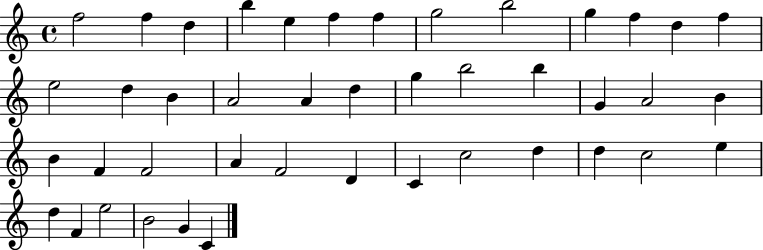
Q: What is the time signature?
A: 4/4